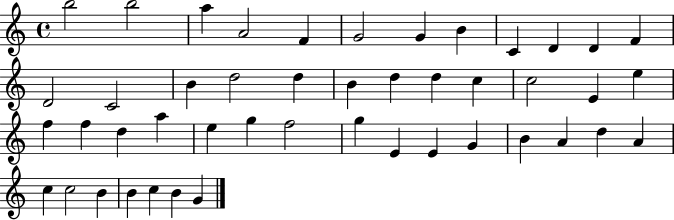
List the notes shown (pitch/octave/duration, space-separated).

B5/h B5/h A5/q A4/h F4/q G4/h G4/q B4/q C4/q D4/q D4/q F4/q D4/h C4/h B4/q D5/h D5/q B4/q D5/q D5/q C5/q C5/h E4/q E5/q F5/q F5/q D5/q A5/q E5/q G5/q F5/h G5/q E4/q E4/q G4/q B4/q A4/q D5/q A4/q C5/q C5/h B4/q B4/q C5/q B4/q G4/q